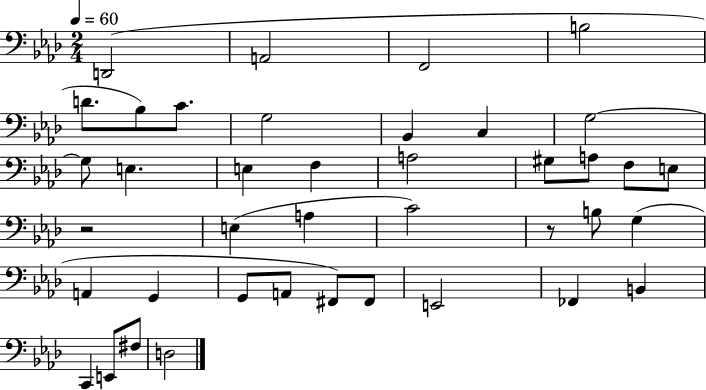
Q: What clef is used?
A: bass